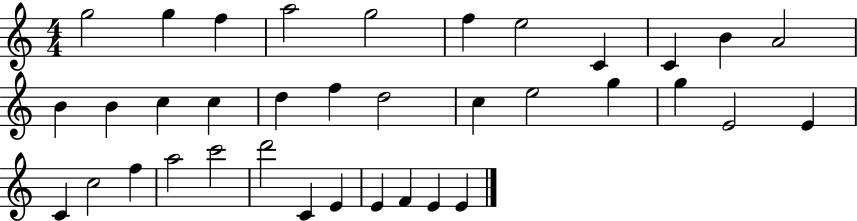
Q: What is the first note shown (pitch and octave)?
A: G5